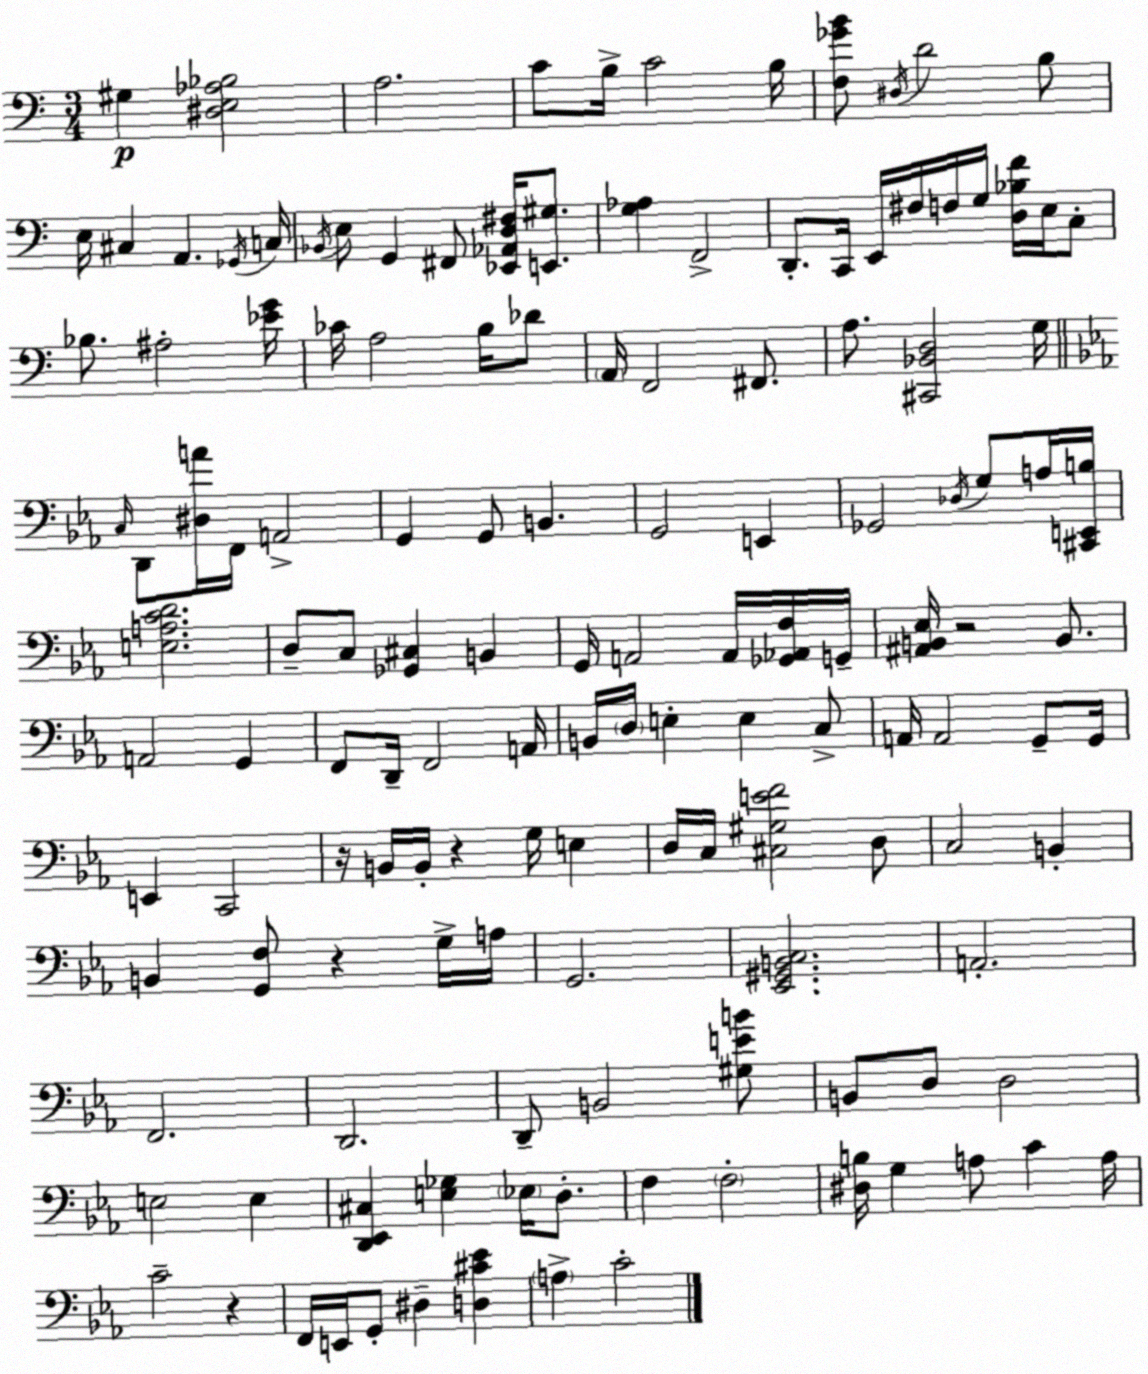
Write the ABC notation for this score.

X:1
T:
M:3/4
L:1/8
K:C clef=bass
!p!^G,2 [^D,E,_A,_B,]4 | A,6 | C !accent!B,/2 C4 B,/2 | [F,_GB] {/^D,/2} =D4 B, |
E,/2 ^C,2 A,,3 {/_G,,/2} =C,/2 | {/_B,,/2} E, G,,2 ^F,, [_E,,_A,,D,^F,]/2 [=E,,^G,]3/2 | [G,_A,]2 !accent!F,,4 | .D,,3/2 C,,/2 E,,/2 ^F,/2 =F,/2 G,/2 [D,_B,=F]/2 E,/2 .C, |
_B,3/2 .^A,4 [_EG]/2 | _C/2 A,4 B,/2 _D | A,,/2 F,,4 ^F,,3/2 | A,3/2 [^C,,_B,,D,]4 G,/2 ||
K:Eb clef=bass
{C,/2} D,, [^D,=A]/2 F,,/2 !accent!=A,,4 | G,,2 G,, =B,,3 | G,,4 =E,,2 | _G,,4 {/_D,/2} =G, =A,/2 [^C,,=E,,=B,]/2 |
[=E,=A,CD]6 | !tenuto!D, C, [_G,,^C,]2 =B,,2 | G,,/2 =A,,4 =A,,/2 [_G,,_A,,F,]/2 !tenuto!=G,,/2 | [^A,,=B,,E,]/2 z4 =B,,3/2 |
=A,,4 G,,2 | F,, !tenuto!D,,/2 F,,4 =A,,/2 | =B,,/2 D,/2 .=E,2 =E,2 !accent!C, | =A,,/2 =A,,4 !tenuto!G,, G,,/2 |
=E,,2 C,,4 | z/2 =B,,/2 .=B,,/2 z2 G,/2 =E,2 | D,/2 C,/2 [^C,^G,=EF]4 D, | C,4 .=B,,2 |
=B,,2 [G,,F,] z2 !accent!G,/2 =A,/2 | G,,6 | [E,,^G,,=B,,C,]6 | .=A,,6 |
F,,6 | D,,6 | !tenuto!D,, =B,,4 [^G,=E=B] | =B,, D, D,4 |
=E,4 =E,2 | [D,,E,,^C,]2 [=E,_G,]2 _E,/2 .D,3/2 | F,2 .F,4 | [^D,=B,]/2 G,2 =A, C2 =A,/2 |
!tenuto!C4 z2 | F,,/2 =E,,/2 .G,, !tenuto!^D,2 [=D,^C_E]2 | !accent!=A,2 .C4 |]